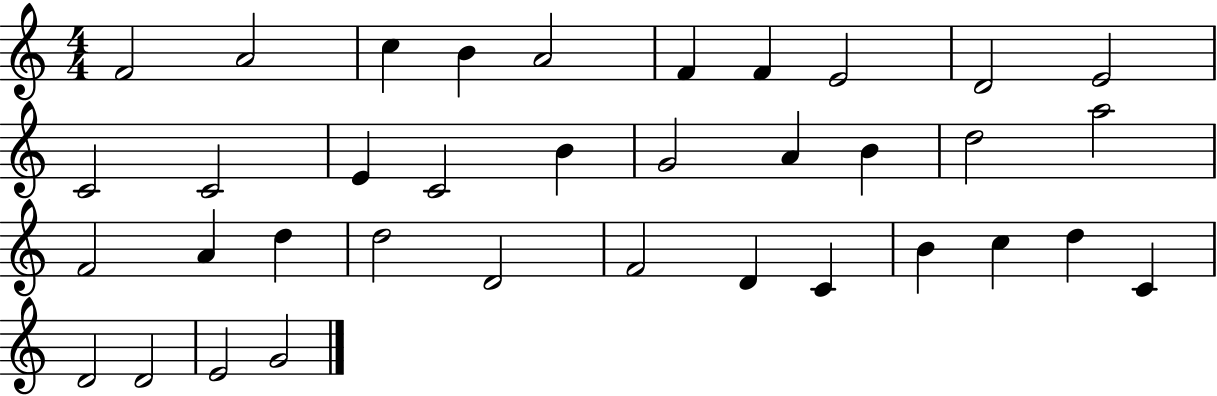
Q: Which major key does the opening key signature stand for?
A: C major